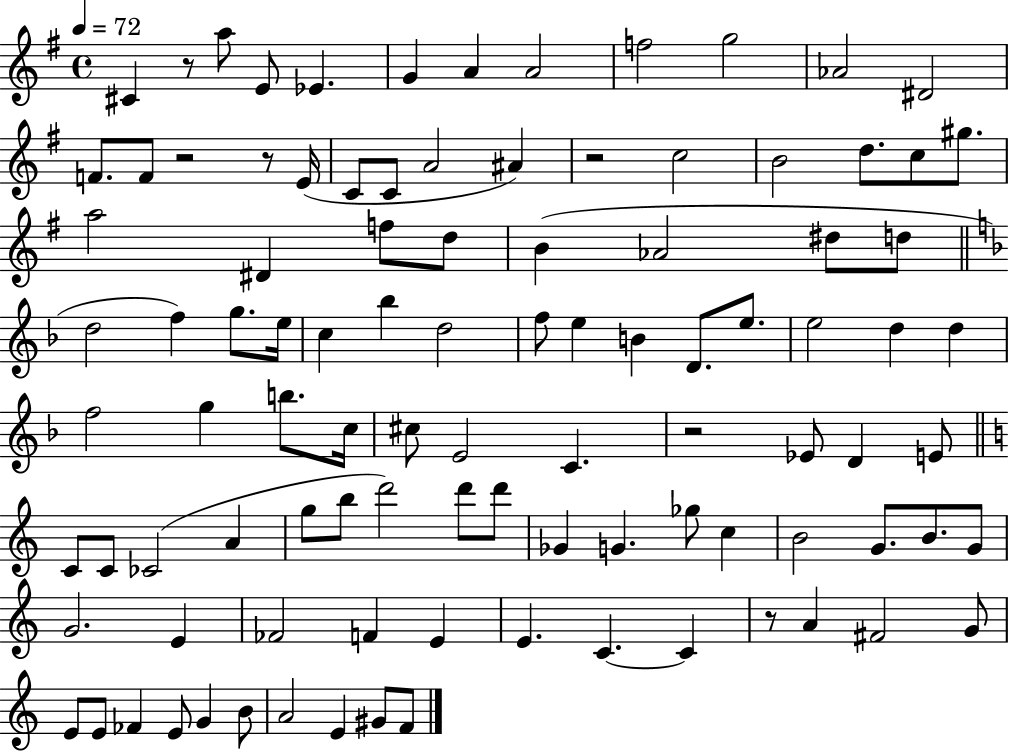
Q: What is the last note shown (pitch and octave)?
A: F4